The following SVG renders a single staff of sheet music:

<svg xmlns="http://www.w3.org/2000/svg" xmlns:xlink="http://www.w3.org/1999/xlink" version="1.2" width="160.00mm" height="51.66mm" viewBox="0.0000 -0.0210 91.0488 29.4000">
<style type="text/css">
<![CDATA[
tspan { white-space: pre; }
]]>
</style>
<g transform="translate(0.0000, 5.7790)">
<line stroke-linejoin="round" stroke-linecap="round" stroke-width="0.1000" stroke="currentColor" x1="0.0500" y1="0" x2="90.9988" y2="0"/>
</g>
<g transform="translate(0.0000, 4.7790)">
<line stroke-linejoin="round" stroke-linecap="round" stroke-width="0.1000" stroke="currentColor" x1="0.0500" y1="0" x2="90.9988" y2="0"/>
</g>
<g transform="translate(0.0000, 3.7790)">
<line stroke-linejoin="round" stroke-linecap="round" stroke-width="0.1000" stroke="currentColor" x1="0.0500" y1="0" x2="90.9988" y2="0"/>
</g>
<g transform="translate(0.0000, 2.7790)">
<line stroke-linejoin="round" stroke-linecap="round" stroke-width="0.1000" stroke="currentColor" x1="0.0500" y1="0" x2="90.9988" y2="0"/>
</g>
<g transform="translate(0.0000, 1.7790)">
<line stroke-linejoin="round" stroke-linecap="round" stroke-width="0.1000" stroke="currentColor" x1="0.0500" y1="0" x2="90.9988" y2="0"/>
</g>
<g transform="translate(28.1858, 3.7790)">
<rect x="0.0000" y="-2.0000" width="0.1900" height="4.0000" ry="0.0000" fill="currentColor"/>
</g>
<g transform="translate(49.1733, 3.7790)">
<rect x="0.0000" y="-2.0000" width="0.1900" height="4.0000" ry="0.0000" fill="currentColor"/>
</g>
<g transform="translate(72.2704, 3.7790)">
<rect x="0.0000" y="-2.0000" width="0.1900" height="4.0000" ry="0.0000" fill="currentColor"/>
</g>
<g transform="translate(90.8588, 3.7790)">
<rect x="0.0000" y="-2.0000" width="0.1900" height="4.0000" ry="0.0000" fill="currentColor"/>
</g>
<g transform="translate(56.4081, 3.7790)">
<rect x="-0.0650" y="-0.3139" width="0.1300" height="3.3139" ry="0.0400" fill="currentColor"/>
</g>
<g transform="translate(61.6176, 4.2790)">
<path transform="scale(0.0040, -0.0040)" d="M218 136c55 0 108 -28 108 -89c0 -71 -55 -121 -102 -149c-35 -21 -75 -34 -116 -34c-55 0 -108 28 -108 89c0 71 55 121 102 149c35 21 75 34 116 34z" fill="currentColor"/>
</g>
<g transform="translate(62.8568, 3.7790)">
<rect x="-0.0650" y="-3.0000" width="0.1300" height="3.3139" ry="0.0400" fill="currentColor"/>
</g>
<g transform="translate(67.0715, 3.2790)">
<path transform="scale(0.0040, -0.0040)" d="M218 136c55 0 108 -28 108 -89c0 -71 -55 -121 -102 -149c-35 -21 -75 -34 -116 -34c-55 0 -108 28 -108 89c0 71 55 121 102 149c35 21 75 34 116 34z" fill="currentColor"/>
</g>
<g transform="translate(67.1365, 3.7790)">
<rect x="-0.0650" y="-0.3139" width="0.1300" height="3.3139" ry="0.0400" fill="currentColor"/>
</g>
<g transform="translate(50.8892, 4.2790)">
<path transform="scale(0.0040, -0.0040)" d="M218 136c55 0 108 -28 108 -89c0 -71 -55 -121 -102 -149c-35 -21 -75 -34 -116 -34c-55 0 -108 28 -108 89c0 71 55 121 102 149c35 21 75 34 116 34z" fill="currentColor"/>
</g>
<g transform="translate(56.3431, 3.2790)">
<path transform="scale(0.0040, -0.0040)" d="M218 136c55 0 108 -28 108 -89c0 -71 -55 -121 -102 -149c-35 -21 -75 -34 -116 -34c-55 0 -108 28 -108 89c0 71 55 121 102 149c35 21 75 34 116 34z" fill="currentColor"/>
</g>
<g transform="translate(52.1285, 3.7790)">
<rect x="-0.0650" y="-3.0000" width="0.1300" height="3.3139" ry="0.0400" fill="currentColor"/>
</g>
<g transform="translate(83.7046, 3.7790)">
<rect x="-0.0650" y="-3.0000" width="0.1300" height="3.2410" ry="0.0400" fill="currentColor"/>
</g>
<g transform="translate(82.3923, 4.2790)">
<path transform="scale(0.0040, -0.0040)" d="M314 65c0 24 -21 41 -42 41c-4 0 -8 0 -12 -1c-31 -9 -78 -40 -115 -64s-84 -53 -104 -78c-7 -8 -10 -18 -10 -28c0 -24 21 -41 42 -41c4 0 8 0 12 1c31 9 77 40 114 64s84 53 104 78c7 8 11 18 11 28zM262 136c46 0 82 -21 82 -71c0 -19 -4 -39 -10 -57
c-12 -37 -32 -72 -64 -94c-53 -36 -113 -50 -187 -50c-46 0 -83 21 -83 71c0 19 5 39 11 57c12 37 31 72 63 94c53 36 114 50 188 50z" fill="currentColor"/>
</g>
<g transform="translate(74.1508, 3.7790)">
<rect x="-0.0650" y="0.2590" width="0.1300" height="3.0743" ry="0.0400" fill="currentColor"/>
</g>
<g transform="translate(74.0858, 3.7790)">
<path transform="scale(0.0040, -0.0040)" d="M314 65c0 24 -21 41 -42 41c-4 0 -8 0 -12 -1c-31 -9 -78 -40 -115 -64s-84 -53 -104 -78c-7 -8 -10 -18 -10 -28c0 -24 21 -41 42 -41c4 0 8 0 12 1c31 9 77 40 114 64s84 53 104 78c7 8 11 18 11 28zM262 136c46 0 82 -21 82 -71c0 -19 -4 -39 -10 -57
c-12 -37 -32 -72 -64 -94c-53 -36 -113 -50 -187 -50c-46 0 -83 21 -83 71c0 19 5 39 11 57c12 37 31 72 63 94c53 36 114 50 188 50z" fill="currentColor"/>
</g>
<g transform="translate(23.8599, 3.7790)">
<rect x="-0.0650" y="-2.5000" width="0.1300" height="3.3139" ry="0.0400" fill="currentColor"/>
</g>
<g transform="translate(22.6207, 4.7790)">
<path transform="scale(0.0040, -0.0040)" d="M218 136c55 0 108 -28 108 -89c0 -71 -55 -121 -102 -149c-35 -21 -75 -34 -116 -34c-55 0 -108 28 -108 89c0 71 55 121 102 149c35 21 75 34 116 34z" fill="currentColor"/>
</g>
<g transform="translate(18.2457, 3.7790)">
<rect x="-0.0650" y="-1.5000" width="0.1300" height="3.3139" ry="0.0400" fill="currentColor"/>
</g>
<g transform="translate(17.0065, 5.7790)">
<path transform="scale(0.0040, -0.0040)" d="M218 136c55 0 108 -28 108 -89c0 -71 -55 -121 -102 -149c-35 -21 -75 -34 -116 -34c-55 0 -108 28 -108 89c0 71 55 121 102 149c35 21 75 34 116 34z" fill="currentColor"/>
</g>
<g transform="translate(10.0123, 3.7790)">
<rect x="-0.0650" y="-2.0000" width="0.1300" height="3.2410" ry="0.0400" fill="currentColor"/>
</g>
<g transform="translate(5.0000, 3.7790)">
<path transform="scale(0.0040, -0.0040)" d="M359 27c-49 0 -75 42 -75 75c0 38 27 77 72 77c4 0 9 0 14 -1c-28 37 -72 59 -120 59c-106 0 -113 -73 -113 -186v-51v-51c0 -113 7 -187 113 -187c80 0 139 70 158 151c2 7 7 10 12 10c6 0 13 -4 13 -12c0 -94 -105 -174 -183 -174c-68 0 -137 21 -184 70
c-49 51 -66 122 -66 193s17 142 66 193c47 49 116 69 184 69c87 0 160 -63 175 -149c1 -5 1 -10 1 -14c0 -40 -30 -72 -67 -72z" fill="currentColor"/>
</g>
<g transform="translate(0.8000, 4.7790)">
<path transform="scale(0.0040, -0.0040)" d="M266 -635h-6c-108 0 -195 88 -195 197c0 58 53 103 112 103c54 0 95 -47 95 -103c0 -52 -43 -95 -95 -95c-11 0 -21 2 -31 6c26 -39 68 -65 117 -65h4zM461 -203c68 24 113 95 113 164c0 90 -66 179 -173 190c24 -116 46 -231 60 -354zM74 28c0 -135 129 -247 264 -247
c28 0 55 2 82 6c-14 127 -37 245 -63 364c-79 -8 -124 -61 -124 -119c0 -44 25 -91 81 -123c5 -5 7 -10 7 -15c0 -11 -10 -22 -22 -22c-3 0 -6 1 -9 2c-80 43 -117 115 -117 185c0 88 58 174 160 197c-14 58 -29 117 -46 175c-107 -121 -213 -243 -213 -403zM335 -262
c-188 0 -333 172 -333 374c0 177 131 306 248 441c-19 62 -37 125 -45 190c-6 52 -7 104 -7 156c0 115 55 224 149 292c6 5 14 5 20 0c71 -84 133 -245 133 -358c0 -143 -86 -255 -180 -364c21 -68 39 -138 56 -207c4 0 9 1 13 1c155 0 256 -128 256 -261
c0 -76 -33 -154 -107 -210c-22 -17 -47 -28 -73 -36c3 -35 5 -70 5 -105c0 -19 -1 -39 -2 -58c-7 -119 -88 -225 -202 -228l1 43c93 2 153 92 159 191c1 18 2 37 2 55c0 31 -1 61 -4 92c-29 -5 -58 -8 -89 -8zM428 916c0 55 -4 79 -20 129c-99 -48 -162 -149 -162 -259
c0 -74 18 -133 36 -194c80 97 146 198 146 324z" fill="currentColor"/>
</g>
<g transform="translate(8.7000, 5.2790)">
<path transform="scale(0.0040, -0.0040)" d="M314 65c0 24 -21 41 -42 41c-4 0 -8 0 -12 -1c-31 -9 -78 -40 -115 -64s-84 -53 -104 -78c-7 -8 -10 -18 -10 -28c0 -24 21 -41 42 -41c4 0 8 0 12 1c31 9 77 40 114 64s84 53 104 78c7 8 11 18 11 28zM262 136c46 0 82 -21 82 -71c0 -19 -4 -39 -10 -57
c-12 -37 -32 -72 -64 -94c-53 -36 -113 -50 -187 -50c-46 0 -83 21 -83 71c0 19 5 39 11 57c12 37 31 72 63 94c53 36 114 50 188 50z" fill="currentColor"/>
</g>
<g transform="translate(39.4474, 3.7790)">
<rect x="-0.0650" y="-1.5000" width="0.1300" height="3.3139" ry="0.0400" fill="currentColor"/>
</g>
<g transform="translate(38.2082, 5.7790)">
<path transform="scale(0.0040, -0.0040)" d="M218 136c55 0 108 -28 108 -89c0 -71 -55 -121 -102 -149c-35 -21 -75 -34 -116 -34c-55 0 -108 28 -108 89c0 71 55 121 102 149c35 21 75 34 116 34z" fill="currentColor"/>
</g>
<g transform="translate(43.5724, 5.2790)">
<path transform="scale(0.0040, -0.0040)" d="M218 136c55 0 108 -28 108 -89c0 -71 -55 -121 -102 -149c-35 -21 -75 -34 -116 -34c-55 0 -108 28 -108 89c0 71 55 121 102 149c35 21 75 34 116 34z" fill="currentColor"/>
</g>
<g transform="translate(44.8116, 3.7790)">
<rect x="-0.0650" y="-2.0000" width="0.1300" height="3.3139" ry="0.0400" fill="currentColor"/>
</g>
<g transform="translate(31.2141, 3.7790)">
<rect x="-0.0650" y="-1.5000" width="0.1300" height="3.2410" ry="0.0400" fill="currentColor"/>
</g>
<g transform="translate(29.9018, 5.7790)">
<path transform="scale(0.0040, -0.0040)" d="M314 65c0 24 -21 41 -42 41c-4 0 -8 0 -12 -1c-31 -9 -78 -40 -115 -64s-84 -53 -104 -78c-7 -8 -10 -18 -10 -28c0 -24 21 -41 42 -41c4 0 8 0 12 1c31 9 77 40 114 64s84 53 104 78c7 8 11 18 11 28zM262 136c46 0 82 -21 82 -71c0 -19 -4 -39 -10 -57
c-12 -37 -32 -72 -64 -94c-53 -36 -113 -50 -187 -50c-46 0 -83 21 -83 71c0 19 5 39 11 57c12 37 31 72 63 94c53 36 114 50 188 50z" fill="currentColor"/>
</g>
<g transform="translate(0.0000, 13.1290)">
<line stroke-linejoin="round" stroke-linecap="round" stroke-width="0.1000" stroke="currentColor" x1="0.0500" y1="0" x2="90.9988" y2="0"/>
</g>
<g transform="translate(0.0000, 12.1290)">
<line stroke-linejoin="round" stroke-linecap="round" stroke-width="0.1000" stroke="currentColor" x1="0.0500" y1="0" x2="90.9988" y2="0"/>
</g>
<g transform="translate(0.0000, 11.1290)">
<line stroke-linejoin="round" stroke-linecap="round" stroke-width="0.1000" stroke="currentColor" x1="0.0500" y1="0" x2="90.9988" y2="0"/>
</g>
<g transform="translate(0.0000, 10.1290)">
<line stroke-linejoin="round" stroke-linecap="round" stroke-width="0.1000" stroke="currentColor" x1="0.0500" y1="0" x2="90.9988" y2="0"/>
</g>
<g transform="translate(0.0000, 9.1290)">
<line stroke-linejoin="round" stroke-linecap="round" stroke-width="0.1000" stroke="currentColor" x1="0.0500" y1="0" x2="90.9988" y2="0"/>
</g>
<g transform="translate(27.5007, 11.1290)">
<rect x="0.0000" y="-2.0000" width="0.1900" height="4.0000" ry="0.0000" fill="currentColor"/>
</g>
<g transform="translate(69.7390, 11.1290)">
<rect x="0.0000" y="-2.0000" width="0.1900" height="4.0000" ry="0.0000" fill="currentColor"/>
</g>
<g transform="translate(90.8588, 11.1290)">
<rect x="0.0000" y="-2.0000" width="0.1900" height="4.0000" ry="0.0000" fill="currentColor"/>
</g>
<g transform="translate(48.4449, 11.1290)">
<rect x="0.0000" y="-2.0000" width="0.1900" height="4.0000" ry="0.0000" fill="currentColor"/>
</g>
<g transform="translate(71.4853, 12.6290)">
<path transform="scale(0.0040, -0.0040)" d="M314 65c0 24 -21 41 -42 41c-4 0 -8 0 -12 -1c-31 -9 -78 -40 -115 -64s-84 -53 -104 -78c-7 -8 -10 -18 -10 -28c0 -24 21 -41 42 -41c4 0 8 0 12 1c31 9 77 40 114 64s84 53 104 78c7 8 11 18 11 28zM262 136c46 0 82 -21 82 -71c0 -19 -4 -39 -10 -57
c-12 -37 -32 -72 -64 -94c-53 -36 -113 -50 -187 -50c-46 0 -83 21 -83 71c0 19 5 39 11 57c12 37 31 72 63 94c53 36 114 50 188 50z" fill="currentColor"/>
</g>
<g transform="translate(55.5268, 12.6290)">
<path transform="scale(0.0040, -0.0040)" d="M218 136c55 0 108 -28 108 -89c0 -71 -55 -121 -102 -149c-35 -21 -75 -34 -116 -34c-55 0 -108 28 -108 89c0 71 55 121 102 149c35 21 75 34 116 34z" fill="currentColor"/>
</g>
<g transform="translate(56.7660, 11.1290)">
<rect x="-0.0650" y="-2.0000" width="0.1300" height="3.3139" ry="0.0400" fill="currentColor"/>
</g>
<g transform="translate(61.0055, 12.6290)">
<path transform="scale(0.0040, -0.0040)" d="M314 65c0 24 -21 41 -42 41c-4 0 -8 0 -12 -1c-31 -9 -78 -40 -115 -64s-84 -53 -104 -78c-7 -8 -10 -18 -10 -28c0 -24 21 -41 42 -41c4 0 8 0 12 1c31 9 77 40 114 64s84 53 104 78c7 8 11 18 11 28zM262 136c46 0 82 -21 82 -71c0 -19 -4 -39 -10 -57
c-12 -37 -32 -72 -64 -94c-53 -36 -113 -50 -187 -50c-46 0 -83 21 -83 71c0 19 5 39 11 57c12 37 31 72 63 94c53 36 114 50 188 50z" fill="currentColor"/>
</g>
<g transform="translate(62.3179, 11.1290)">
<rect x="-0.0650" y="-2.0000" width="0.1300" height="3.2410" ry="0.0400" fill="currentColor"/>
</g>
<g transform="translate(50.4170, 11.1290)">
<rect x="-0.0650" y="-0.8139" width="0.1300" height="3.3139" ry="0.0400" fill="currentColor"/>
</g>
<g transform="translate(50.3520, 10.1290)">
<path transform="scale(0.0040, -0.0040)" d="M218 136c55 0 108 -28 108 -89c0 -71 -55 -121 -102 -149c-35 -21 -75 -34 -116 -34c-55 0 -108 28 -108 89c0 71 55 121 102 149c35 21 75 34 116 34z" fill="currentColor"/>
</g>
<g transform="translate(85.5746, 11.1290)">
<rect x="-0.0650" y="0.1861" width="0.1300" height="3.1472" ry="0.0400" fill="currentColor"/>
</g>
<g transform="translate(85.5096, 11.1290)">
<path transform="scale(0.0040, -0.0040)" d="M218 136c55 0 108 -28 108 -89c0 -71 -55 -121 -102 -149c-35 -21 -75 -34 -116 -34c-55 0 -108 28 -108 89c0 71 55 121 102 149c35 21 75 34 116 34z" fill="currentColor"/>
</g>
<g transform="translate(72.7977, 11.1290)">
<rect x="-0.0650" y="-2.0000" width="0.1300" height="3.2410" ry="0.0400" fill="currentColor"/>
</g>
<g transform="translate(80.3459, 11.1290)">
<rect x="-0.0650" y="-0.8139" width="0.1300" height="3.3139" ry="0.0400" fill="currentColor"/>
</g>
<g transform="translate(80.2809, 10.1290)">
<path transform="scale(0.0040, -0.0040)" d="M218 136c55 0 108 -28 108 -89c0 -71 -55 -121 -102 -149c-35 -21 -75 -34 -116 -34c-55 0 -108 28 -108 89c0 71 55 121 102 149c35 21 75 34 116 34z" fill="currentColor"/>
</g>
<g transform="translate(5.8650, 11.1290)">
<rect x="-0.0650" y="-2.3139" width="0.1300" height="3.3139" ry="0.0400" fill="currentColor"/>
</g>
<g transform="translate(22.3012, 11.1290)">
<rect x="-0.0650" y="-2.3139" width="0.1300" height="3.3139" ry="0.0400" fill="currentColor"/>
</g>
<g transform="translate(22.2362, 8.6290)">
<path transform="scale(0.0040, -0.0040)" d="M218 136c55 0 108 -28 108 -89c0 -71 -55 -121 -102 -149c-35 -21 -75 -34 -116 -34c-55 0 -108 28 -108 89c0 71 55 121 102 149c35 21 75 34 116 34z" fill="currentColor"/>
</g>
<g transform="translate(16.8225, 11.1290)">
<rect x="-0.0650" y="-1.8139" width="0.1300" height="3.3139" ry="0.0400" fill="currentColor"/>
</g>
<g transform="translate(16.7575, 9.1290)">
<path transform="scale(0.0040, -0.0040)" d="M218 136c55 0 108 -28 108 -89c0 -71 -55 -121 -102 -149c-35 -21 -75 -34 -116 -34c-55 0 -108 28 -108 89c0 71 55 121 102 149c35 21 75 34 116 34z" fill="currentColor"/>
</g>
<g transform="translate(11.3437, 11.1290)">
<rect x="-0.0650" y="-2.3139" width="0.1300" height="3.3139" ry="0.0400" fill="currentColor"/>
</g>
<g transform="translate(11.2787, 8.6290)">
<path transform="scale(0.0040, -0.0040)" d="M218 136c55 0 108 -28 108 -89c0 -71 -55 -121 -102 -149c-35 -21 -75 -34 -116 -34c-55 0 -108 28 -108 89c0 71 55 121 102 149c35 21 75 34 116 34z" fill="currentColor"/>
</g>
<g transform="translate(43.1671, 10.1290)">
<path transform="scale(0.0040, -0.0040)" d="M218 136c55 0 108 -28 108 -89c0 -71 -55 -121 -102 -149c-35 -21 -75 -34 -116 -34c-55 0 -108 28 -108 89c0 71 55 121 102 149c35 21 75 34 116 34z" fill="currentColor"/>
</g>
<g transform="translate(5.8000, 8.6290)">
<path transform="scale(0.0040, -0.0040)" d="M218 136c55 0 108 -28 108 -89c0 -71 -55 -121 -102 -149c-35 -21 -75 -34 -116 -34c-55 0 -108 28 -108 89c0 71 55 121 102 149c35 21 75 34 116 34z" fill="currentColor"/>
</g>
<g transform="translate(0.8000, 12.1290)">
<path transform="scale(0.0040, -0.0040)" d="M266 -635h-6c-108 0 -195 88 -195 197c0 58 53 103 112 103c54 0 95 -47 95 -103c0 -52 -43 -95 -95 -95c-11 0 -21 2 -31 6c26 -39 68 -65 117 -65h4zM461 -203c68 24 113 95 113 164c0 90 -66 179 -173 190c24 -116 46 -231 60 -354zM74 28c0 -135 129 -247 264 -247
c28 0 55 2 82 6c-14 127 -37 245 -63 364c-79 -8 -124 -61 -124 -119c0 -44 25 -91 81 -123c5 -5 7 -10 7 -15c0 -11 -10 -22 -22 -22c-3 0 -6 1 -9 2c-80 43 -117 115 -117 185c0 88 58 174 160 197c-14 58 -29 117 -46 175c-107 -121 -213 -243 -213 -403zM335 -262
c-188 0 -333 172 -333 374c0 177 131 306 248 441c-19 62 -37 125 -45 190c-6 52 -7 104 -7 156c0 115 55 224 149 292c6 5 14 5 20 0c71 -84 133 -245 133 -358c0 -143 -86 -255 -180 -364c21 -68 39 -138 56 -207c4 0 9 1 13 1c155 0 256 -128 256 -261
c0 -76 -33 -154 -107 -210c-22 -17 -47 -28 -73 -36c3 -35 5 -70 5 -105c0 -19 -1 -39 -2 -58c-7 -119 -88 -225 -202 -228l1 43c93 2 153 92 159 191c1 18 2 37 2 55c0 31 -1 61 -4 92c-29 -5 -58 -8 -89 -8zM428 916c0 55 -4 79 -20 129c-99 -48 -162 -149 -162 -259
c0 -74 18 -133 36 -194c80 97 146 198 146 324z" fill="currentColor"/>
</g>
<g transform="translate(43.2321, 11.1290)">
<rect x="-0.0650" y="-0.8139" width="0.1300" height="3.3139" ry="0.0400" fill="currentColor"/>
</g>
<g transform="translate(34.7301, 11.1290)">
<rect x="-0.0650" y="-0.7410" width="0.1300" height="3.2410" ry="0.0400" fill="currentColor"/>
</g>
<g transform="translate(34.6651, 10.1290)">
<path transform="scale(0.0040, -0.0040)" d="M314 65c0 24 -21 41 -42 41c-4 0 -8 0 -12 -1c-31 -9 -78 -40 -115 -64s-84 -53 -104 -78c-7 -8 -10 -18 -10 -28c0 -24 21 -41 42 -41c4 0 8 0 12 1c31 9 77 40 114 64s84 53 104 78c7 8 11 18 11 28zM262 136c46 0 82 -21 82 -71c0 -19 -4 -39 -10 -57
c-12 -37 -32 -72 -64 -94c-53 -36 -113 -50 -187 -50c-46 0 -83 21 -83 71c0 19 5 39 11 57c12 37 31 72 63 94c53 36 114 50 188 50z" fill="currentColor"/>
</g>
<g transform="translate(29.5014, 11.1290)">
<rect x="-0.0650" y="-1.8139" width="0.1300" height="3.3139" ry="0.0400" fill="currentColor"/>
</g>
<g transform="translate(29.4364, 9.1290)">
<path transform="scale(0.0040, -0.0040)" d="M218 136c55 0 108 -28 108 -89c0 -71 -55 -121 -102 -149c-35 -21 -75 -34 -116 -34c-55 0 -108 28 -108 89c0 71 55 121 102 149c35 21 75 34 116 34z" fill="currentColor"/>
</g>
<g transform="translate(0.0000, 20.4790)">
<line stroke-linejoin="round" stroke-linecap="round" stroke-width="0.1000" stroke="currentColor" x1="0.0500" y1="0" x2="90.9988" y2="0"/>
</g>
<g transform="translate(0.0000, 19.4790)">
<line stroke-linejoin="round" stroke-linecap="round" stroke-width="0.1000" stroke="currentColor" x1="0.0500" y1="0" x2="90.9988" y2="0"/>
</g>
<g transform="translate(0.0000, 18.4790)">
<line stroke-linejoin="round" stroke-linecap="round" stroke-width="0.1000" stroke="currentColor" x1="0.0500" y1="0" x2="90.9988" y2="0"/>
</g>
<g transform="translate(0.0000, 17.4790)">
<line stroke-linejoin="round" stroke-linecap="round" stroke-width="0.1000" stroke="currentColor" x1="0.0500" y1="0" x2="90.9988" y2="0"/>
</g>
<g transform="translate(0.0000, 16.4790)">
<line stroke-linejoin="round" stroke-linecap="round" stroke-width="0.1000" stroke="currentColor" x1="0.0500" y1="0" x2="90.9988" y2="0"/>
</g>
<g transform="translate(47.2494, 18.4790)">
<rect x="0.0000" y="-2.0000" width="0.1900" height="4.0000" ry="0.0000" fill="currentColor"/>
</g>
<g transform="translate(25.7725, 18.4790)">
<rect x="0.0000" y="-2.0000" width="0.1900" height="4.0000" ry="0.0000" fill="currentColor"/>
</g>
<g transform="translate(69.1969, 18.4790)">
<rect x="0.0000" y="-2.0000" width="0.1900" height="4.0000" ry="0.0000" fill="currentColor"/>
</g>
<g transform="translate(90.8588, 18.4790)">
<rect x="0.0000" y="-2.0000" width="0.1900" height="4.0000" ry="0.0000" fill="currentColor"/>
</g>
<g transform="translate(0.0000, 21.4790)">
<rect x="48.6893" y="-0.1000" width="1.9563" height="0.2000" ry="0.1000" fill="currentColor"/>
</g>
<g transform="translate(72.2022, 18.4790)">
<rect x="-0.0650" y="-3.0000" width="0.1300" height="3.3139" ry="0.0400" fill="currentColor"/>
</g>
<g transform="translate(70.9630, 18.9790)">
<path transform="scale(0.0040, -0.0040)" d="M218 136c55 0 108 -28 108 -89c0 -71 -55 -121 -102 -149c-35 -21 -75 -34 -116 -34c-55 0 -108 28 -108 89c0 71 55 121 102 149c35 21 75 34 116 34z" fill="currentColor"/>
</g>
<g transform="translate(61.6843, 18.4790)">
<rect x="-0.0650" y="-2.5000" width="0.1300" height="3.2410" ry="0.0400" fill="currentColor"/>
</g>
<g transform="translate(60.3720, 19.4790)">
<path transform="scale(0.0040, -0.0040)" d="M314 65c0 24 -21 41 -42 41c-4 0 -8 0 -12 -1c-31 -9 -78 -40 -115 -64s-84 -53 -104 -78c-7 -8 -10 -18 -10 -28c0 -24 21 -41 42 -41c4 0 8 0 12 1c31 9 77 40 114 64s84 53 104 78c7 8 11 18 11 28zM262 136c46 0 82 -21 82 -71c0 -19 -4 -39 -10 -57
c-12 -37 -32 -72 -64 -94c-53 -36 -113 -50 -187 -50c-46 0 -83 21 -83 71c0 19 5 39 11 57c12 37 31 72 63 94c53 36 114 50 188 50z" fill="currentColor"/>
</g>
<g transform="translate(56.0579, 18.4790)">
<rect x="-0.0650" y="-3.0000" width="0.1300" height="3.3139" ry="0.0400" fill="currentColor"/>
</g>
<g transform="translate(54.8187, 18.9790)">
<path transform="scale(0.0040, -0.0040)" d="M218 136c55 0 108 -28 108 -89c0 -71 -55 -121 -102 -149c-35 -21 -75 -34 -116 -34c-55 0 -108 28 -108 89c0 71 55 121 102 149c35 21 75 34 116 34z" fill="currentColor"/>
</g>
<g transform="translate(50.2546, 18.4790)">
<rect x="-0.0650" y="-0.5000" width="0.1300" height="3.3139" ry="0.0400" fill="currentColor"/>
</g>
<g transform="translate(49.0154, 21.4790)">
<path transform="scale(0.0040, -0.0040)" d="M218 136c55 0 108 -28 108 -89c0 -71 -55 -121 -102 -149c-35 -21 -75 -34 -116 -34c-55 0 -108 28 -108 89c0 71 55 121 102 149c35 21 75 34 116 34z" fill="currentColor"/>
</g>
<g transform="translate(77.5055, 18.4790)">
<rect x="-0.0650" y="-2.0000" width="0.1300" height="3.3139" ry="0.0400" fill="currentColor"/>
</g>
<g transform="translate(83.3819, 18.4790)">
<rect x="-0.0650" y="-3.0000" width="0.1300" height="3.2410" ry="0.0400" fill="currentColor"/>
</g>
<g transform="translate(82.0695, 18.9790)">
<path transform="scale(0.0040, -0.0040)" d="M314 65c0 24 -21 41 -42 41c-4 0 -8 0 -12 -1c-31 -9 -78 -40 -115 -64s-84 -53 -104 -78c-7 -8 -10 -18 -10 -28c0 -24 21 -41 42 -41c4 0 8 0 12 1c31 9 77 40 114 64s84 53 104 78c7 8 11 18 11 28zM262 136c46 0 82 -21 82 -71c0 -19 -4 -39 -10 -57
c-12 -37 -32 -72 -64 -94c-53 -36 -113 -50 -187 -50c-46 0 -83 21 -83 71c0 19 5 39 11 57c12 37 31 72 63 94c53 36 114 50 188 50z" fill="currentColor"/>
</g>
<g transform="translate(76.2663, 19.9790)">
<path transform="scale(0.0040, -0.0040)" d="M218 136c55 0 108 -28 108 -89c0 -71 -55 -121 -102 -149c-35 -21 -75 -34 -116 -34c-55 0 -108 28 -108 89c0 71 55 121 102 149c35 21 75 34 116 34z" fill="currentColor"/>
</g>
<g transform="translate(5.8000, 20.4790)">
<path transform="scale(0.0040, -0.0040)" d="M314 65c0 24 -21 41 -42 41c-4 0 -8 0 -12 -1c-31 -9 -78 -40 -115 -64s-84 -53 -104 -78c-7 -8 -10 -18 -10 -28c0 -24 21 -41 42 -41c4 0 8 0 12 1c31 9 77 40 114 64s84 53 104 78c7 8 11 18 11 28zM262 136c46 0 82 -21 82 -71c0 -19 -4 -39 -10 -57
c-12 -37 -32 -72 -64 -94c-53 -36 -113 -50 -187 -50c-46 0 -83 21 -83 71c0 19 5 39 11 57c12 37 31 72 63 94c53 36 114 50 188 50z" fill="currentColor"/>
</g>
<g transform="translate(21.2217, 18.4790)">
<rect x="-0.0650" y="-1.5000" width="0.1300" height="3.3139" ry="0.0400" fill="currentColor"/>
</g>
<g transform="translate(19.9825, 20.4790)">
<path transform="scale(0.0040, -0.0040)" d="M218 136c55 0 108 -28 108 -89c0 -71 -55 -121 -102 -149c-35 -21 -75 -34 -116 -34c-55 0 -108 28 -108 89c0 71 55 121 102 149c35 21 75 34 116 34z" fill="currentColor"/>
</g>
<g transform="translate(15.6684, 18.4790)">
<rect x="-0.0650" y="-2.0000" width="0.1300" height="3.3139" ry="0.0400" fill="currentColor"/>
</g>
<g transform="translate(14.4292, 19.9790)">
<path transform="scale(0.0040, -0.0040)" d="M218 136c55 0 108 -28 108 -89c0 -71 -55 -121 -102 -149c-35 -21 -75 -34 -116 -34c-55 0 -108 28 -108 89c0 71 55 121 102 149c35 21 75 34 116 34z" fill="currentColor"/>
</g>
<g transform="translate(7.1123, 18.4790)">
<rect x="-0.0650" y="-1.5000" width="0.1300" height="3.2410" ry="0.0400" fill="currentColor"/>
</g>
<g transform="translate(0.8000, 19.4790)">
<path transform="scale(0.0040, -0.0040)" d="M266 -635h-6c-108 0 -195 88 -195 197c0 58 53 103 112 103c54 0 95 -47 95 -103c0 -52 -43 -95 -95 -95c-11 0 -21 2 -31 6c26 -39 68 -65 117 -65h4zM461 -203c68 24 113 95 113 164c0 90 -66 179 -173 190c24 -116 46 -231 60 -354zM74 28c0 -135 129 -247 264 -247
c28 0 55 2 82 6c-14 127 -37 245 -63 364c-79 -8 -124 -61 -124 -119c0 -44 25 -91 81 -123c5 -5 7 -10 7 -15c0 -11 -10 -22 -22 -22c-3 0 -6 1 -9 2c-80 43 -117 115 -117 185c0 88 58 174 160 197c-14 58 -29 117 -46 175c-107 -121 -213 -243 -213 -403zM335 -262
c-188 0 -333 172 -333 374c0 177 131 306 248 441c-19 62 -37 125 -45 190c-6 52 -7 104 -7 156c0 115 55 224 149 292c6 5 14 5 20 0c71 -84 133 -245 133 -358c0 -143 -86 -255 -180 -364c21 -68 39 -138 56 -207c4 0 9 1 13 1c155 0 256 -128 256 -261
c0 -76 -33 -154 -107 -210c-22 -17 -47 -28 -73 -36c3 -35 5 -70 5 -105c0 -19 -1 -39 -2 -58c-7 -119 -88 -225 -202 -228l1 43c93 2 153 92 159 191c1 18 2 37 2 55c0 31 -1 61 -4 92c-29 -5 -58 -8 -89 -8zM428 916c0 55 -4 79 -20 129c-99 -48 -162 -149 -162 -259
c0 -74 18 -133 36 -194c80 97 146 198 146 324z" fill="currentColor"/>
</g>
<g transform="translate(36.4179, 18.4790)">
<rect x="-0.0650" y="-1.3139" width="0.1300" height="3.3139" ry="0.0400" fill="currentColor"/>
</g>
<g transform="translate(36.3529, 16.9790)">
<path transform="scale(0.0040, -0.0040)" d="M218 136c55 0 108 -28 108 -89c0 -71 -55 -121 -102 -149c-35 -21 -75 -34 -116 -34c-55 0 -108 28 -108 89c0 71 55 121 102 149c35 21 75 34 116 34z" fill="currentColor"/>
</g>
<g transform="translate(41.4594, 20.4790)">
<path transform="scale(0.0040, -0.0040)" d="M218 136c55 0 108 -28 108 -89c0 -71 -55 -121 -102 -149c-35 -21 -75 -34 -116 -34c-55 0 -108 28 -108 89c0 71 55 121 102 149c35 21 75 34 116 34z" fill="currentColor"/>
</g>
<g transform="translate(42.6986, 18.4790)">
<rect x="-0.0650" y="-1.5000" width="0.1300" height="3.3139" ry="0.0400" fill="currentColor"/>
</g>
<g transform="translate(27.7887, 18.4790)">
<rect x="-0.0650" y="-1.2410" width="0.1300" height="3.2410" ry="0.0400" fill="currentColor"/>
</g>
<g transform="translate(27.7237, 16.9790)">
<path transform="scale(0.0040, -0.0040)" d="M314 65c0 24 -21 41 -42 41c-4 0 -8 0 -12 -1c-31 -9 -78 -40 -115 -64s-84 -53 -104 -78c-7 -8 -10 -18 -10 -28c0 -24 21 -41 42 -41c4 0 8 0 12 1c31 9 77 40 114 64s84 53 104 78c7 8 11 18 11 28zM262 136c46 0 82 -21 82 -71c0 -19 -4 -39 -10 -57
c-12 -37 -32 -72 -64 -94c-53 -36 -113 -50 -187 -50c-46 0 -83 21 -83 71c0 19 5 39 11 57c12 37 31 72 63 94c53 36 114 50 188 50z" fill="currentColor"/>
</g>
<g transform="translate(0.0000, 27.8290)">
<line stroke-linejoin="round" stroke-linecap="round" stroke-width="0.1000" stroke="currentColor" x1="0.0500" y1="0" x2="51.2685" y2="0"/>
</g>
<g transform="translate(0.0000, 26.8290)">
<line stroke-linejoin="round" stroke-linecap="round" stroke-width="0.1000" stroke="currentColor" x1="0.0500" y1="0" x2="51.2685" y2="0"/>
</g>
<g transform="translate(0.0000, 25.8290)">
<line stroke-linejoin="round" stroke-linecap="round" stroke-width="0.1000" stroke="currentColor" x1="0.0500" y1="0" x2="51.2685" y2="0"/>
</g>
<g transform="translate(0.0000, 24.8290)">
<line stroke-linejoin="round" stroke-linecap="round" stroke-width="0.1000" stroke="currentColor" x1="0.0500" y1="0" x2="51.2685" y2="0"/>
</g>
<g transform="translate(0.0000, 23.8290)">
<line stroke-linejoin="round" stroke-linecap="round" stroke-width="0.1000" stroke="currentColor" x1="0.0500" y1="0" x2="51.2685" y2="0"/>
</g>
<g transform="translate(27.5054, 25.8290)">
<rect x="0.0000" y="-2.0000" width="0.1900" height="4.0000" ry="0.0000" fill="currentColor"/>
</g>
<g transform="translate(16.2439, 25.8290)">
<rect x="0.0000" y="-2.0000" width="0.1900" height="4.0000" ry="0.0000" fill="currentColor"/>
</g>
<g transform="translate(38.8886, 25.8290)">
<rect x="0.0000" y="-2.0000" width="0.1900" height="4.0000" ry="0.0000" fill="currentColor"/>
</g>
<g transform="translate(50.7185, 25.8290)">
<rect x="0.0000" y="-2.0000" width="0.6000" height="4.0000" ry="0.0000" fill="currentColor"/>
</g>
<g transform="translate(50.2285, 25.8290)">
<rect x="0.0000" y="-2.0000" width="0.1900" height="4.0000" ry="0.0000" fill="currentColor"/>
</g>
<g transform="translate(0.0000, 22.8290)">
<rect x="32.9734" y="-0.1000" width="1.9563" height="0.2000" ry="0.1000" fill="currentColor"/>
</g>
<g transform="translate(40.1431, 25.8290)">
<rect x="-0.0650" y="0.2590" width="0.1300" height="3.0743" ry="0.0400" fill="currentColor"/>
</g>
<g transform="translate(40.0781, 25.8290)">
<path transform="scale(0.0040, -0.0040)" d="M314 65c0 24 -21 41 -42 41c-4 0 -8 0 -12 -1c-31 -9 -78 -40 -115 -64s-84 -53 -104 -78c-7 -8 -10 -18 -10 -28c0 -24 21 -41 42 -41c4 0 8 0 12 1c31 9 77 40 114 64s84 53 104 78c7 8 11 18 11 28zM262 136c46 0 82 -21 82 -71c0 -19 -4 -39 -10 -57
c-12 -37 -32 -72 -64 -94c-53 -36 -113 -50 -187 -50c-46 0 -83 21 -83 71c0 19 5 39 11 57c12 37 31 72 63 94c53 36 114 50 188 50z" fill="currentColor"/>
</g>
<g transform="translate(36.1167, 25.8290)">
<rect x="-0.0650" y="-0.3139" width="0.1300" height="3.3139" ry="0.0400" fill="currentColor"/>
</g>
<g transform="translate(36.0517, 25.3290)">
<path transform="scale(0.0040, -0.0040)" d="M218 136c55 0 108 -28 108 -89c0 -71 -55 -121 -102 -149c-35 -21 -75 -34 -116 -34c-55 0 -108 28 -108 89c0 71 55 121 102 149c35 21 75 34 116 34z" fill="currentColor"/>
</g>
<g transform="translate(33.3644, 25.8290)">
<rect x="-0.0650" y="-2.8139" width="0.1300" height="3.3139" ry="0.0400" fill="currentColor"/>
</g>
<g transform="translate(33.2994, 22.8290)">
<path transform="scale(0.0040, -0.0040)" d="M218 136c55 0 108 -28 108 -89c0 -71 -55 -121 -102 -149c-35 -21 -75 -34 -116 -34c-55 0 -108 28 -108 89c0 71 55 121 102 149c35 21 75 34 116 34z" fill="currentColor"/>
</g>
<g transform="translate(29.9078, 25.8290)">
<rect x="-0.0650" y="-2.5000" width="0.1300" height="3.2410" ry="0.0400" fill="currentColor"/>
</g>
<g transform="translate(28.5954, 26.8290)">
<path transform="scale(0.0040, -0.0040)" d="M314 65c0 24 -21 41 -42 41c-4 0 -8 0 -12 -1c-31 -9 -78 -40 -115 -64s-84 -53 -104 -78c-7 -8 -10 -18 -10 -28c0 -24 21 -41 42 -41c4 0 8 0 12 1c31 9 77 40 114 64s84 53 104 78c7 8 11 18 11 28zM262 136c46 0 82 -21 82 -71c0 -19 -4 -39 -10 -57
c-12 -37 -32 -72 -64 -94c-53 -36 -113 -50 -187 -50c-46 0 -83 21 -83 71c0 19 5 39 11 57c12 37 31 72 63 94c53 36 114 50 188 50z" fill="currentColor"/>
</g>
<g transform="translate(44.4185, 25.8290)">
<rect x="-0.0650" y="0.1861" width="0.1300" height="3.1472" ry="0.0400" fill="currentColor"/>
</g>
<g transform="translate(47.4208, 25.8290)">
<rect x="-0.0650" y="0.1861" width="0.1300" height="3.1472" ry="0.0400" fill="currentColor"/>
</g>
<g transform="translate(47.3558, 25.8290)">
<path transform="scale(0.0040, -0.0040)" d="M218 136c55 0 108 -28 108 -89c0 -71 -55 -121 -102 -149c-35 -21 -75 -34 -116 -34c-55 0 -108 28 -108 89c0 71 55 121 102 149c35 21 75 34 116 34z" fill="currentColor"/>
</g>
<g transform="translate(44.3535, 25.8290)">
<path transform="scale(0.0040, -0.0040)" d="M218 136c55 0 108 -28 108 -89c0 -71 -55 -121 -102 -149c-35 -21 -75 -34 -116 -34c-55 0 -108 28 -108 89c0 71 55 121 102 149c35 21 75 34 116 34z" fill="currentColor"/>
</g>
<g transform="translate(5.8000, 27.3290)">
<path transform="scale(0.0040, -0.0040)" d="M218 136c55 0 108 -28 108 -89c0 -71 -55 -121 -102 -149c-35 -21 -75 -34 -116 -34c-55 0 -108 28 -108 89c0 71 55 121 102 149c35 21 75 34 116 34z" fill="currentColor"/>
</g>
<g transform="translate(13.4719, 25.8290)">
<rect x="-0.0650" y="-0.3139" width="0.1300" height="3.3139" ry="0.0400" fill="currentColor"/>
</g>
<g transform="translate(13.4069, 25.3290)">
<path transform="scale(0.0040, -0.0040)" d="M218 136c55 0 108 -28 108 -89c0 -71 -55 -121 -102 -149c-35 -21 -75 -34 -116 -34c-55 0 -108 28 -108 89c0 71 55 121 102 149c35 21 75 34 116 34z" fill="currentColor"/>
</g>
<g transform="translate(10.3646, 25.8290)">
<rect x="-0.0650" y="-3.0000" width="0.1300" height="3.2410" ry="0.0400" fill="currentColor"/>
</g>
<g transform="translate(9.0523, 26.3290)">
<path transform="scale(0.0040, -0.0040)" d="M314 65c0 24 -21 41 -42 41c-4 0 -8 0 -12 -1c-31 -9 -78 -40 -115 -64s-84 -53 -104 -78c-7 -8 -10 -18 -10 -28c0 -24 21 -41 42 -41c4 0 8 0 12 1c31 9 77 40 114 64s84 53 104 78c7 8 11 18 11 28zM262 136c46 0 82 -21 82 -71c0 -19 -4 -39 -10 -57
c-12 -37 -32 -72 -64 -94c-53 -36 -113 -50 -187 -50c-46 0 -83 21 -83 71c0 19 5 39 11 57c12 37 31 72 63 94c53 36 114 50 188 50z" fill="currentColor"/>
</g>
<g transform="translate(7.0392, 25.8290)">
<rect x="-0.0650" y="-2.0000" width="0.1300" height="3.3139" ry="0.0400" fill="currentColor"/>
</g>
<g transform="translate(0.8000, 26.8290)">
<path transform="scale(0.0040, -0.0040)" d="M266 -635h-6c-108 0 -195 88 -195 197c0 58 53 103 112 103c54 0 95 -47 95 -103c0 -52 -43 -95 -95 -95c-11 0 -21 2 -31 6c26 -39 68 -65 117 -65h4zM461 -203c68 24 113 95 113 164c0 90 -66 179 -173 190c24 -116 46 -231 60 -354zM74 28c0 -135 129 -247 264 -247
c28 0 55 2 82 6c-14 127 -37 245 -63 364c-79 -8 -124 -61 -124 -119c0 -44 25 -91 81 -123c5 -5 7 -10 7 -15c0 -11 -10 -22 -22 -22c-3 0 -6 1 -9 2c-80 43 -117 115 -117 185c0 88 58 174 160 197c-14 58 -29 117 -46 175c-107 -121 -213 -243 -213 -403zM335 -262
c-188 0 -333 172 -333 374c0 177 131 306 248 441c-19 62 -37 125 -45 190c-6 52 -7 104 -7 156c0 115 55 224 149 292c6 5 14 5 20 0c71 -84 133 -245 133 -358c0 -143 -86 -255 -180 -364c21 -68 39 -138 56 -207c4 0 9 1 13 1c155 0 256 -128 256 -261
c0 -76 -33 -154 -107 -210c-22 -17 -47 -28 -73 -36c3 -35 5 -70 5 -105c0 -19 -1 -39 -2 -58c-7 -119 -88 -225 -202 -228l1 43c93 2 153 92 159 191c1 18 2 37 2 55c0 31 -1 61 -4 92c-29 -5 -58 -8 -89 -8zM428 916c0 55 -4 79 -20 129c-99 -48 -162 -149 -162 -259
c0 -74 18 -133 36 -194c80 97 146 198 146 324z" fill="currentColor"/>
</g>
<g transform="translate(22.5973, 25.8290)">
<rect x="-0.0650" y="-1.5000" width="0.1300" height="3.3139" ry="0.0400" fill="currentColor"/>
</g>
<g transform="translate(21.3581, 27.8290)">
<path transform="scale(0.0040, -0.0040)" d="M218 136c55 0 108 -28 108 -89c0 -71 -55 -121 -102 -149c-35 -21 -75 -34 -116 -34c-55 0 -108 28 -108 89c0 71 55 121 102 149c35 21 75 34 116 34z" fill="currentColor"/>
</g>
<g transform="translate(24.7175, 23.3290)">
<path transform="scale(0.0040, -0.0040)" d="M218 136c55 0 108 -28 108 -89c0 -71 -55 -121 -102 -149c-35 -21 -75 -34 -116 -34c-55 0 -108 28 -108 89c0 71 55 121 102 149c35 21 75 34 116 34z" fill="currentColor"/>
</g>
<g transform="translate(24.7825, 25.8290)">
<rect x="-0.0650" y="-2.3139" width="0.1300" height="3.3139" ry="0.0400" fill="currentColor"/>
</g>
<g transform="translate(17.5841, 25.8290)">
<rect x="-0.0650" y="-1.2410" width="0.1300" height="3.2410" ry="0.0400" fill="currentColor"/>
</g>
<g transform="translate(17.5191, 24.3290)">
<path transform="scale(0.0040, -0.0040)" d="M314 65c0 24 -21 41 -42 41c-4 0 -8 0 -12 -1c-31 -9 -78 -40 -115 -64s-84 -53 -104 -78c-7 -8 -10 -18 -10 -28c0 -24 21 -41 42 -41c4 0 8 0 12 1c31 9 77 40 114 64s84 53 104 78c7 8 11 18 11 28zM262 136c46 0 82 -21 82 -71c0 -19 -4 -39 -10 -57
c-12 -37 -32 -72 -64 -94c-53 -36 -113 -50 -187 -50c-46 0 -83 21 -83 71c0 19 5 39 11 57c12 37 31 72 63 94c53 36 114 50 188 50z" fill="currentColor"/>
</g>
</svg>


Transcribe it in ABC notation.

X:1
T:
M:C
L:1/8
K:C
F4 E2 G2 | E4 E2 F2 | A2 c2 A2 c2 | B4 A4 |
g2 g2 f2 g2 | f2 d4 d2 | d2 F2 F4 | F4 d2 B2 |
E4 F2 E2 | e4 e2 E2 | C2 A2 G4 | A2 F2 A4 |
F2 A4 c2 | e4 E2 g2 | G4 a2 c2 | B4 B2 B2 |]